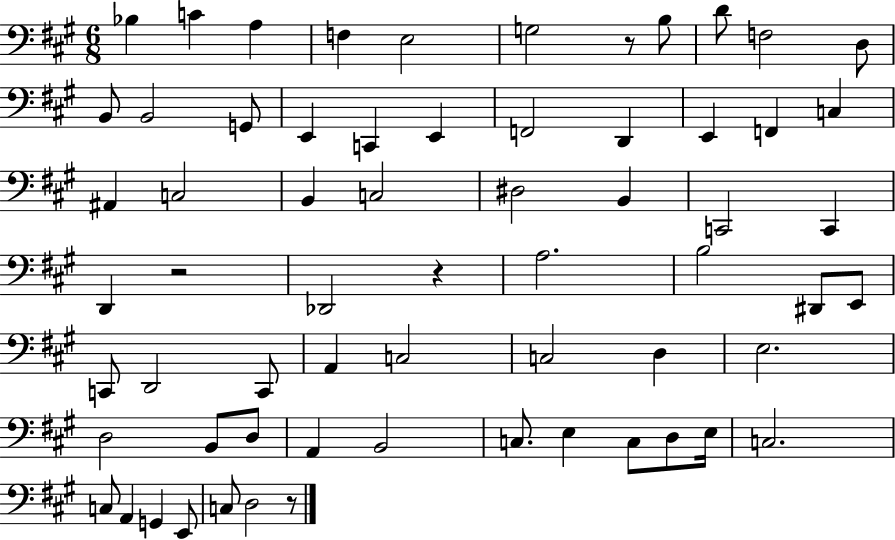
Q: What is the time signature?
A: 6/8